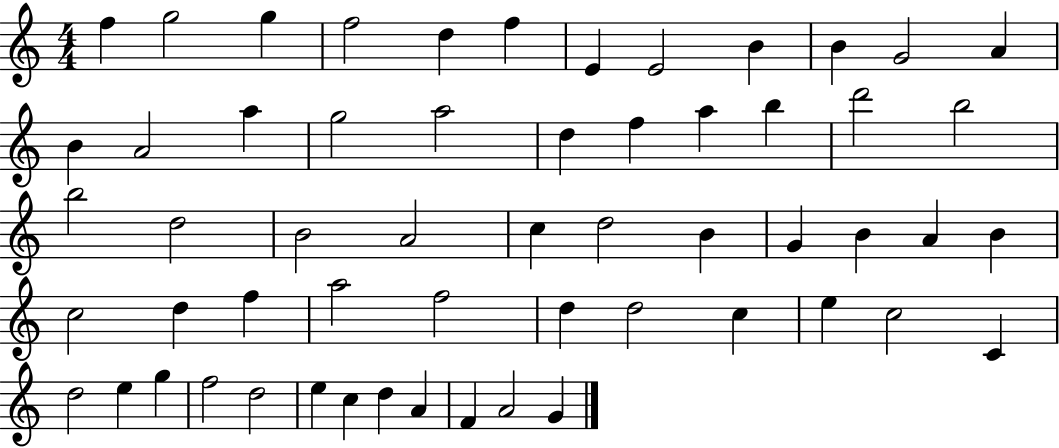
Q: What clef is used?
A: treble